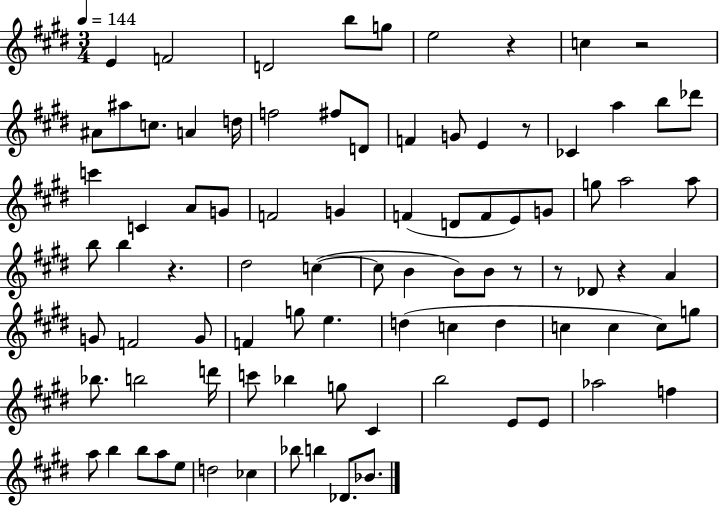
E4/q F4/h D4/h B5/e G5/e E5/h R/q C5/q R/h A#4/e A#5/e C5/e. A4/q D5/s F5/h F#5/e D4/e F4/q G4/e E4/q R/e Cb4/q A5/q B5/e Db6/e C6/q C4/q A4/e G4/e F4/h G4/q F4/q D4/e F4/e E4/e G4/e G5/e A5/h A5/e B5/e B5/q R/q. D#5/h C5/q C5/e B4/q B4/e B4/e R/e R/e Db4/e R/q A4/q G4/e F4/h G4/e F4/q G5/e E5/q. D5/q C5/q D5/q C5/q C5/q C5/e G5/e Bb5/e. B5/h D6/s C6/e Bb5/q G5/e C#4/q B5/h E4/e E4/e Ab5/h F5/q A5/e B5/q B5/e A5/e E5/e D5/h Cb5/q Bb5/e B5/q Db4/e. Bb4/e.